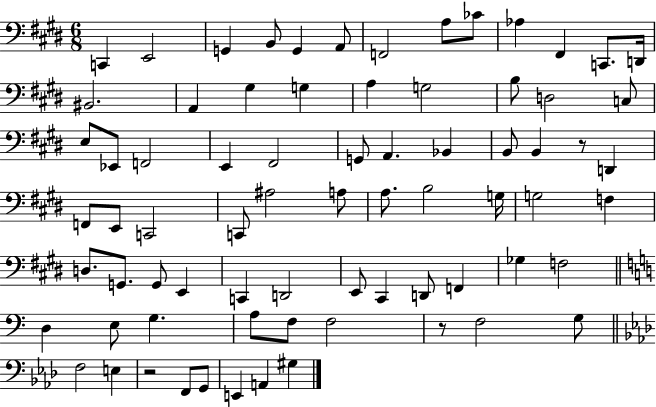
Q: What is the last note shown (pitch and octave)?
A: G#3